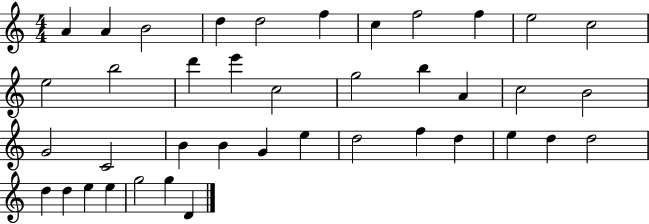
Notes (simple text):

A4/q A4/q B4/h D5/q D5/h F5/q C5/q F5/h F5/q E5/h C5/h E5/h B5/h D6/q E6/q C5/h G5/h B5/q A4/q C5/h B4/h G4/h C4/h B4/q B4/q G4/q E5/q D5/h F5/q D5/q E5/q D5/q D5/h D5/q D5/q E5/q E5/q G5/h G5/q D4/q